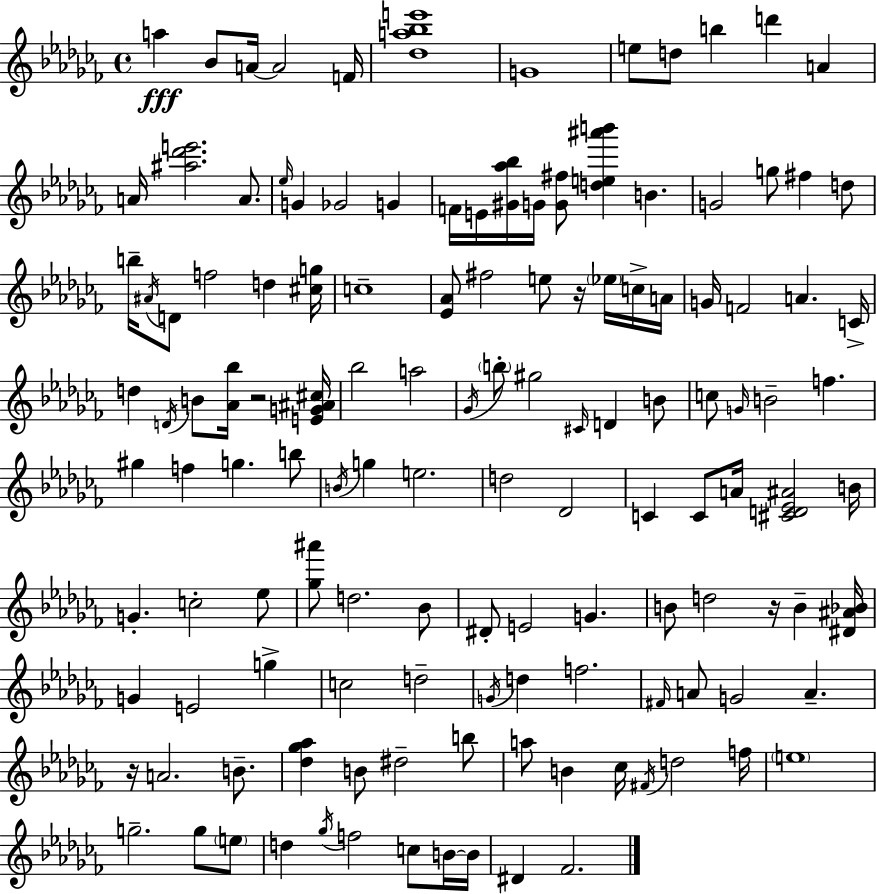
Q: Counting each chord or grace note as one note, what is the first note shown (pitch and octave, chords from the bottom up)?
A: A5